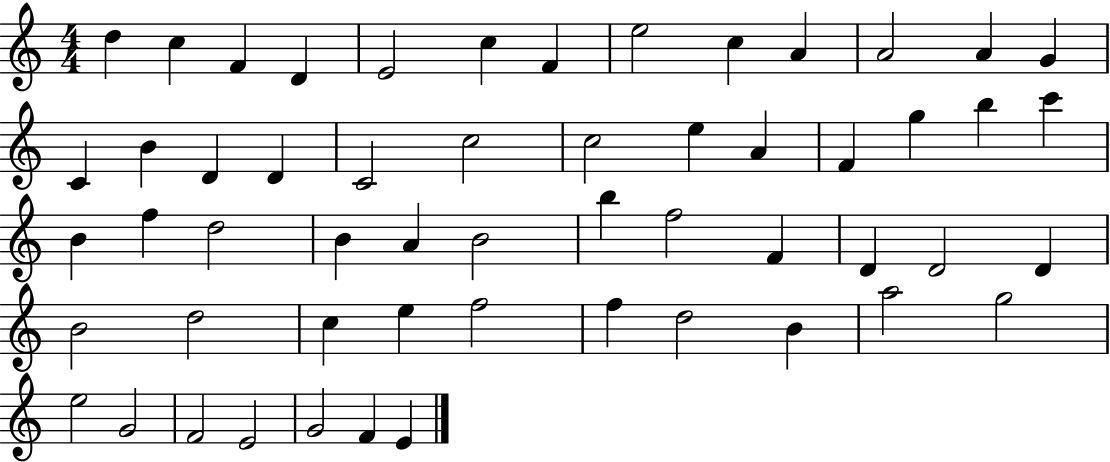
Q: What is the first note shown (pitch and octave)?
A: D5